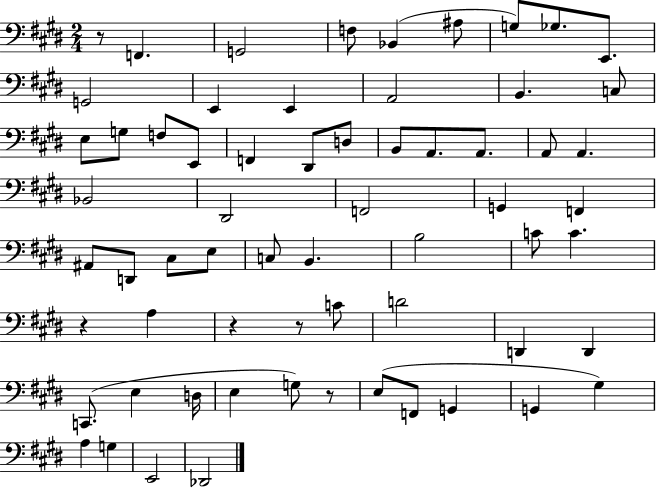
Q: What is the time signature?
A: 2/4